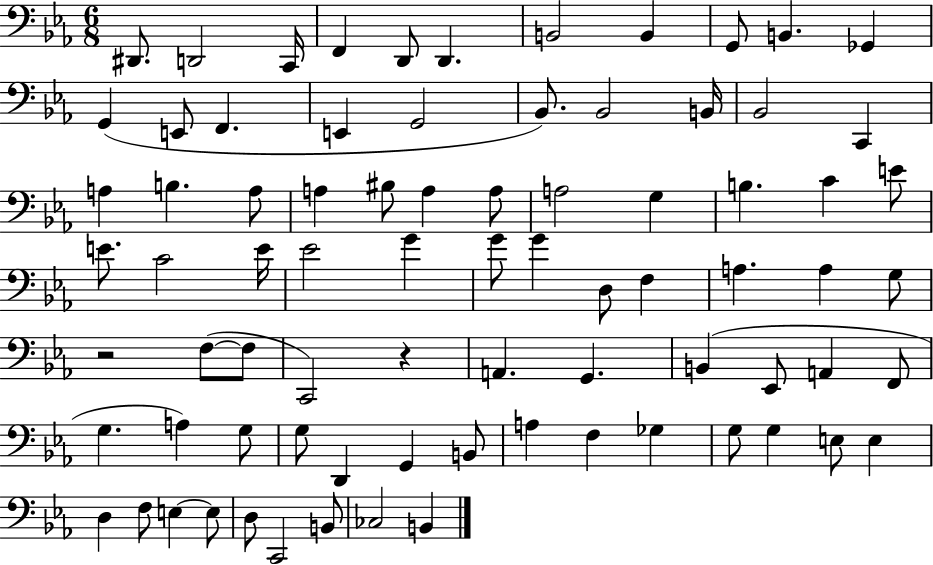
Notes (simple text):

D#2/e. D2/h C2/s F2/q D2/e D2/q. B2/h B2/q G2/e B2/q. Gb2/q G2/q E2/e F2/q. E2/q G2/h Bb2/e. Bb2/h B2/s Bb2/h C2/q A3/q B3/q. A3/e A3/q B#3/e A3/q A3/e A3/h G3/q B3/q. C4/q E4/e E4/e. C4/h E4/s Eb4/h G4/q G4/e G4/q D3/e F3/q A3/q. A3/q G3/e R/h F3/e F3/e C2/h R/q A2/q. G2/q. B2/q Eb2/e A2/q F2/e G3/q. A3/q G3/e G3/e D2/q G2/q B2/e A3/q F3/q Gb3/q G3/e G3/q E3/e E3/q D3/q F3/e E3/q E3/e D3/e C2/h B2/e Cb3/h B2/q